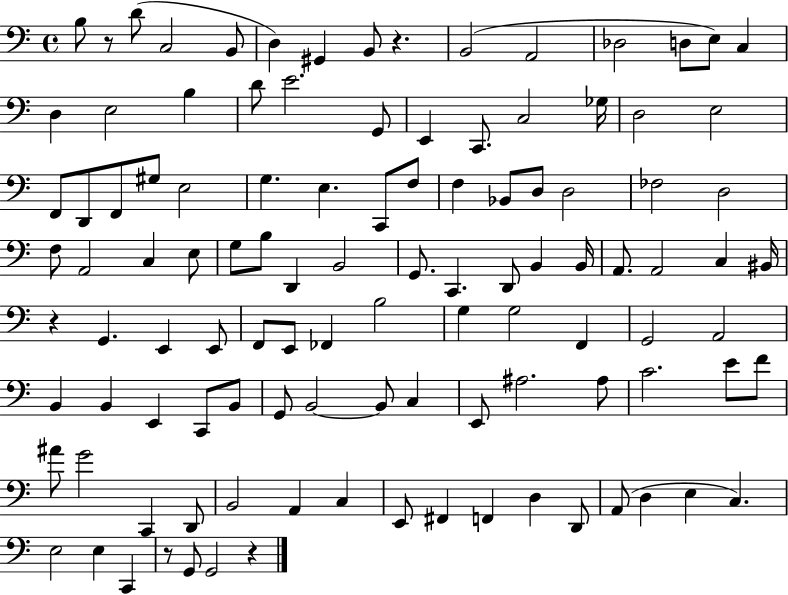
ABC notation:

X:1
T:
M:C
L:1/8
K:C clef=bass
B, z (D C,4 B,, | D,2) ^G,,2 B,, z3 | (B,,4 A,,4 | _D,4 =D, E,) C,2 |
D,2 E,4 B,2 | D E6 G,, | E,,2 C,,3/2 C,4 _G,/2 | D,4 E,4 |
F,, D,, F,, ^G, E,4 | G,3 E,3 C,, F, | F,2 _B,, D, D,4 | _F,4 D,4 |
F, A,,4 C,2 E, | G, B, D,,2 B,,4 | G,,3/2 C,,3 D,, B,,2 B,,/2 | A,,3/2 A,,4 C,2 ^B,,/2 |
z2 G,,3 E,,2 E,, | F,, E,, _F,,2 B,4 | G,2 G,4 F,,2 | G,,4 A,,4 |
B,,2 B,,2 E,,2 C,, B,, | G,, B,,4- B,, C,2 | E,, ^A,6 ^A, | C6 E F |
^A G4 C,,2 D,, | B,,4 A,,2 C,2 | E,, ^F,,2 =F,,2 D,2 D,, | (A,, D,2 E,2 C,3) |
E,4 E,2 C,,2 | z G,, G,,4 z2 |]